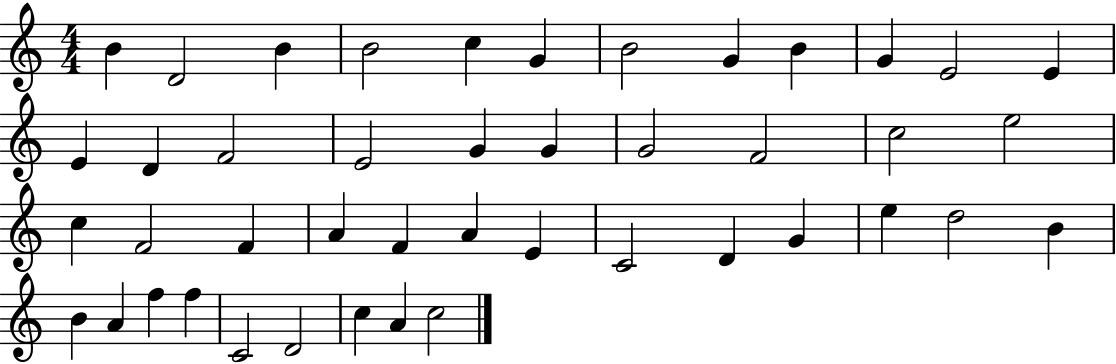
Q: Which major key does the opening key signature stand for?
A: C major